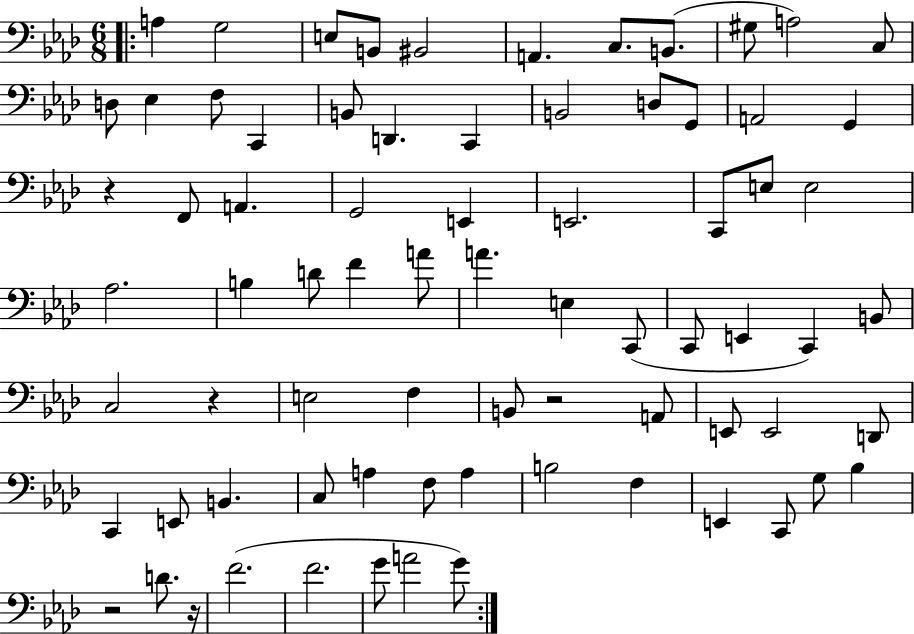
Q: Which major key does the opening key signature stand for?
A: Ab major